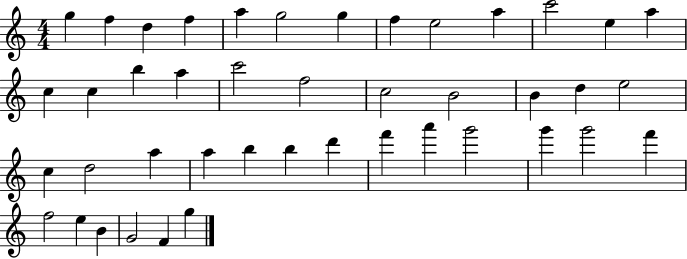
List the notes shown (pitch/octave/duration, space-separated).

G5/q F5/q D5/q F5/q A5/q G5/h G5/q F5/q E5/h A5/q C6/h E5/q A5/q C5/q C5/q B5/q A5/q C6/h F5/h C5/h B4/h B4/q D5/q E5/h C5/q D5/h A5/q A5/q B5/q B5/q D6/q F6/q A6/q G6/h G6/q G6/h F6/q F5/h E5/q B4/q G4/h F4/q G5/q